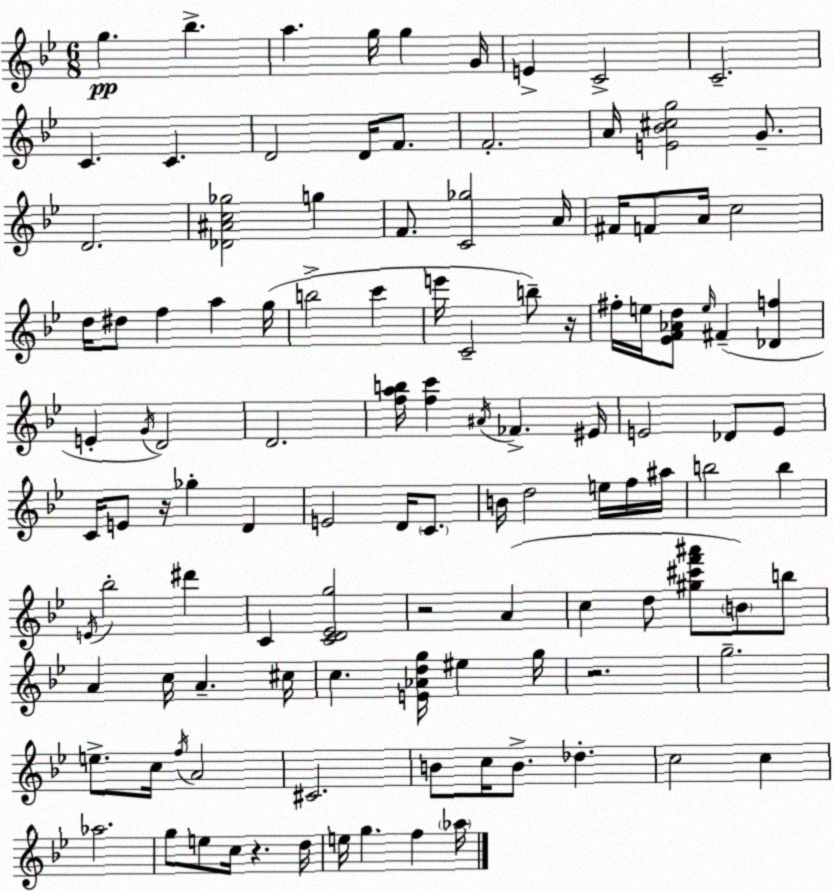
X:1
T:
M:6/8
L:1/8
K:Gm
!pp!g3 !accent!b3 | a3 g/2 g2 G/2 | !accent!=E2 !accent!C4 | !tenuto!C6 |
C3 C3 | D4 D/2 F3/2 | .F6 | A/2 [=EB^cg]4 !tenuto!G3/2 |
D6 | [_D^Ac_g]4 =g2 | F3/2 [C_g]4 A/2 | ^F/2 =F A/2 c4 |
d/2 ^d f2 a2 (g/2 | !accent!=b4 c'2 | =e'/2 !tenuto!C4 !tenuto!=b) z/2 | .^f/2 =e/2 [_E=F_Ad] {=e/2} (!tenuto!^F2 [_D=f]2 |
.=E2 {/G/2} D4) | D6 | [fa=b]/2 [fc']2 {/^A/2} !accent!_F3 ^E/2 | =E4 _D =E |
C/2 =E z/2 ._g2 D2 | =E4 D/2 C3/2 | =B/2 d4 =e/2 f/2 ^a/2 | =b4 =b2 |
{/=E/2} .b4 ^d'2 | C2 [CDEg]4 | z4 (A2 | c2 d [^g^c'f'^a'] =B) =b |
A2 c/2 !tenuto!A3 ^c/2 | c3 [=E_Adg]/2 ^e2 g/2 | z6 | !tenuto!g6 |
!accent!=e3/2 c/2 {/f/2} A4 | ^C6 | =B c/2 !accent!=B3/2 ._d3 | c4 c2 |
_a6 | g =e c/2 z3 d/2 | =e/2 g3 f2 _a/2 |]